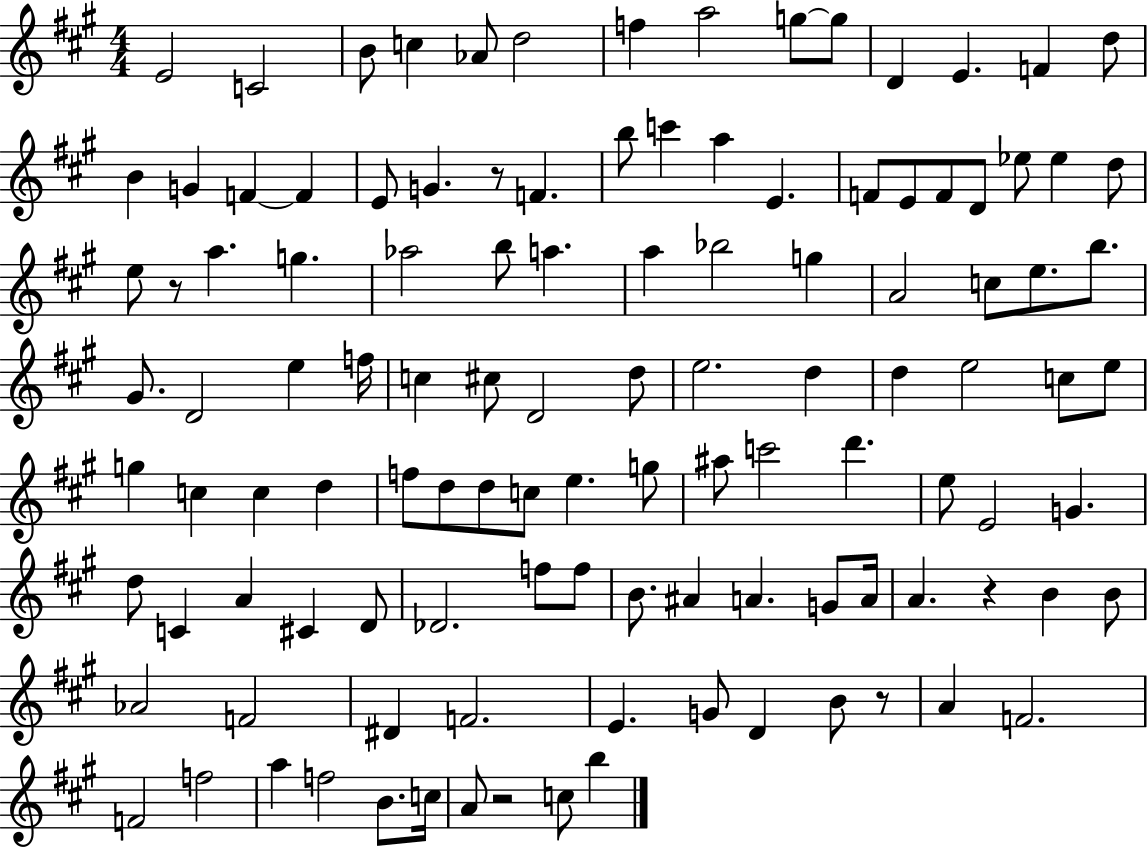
E4/h C4/h B4/e C5/q Ab4/e D5/h F5/q A5/h G5/e G5/e D4/q E4/q. F4/q D5/e B4/q G4/q F4/q F4/q E4/e G4/q. R/e F4/q. B5/e C6/q A5/q E4/q. F4/e E4/e F4/e D4/e Eb5/e Eb5/q D5/e E5/e R/e A5/q. G5/q. Ab5/h B5/e A5/q. A5/q Bb5/h G5/q A4/h C5/e E5/e. B5/e. G#4/e. D4/h E5/q F5/s C5/q C#5/e D4/h D5/e E5/h. D5/q D5/q E5/h C5/e E5/e G5/q C5/q C5/q D5/q F5/e D5/e D5/e C5/e E5/q. G5/e A#5/e C6/h D6/q. E5/e E4/h G4/q. D5/e C4/q A4/q C#4/q D4/e Db4/h. F5/e F5/e B4/e. A#4/q A4/q. G4/e A4/s A4/q. R/q B4/q B4/e Ab4/h F4/h D#4/q F4/h. E4/q. G4/e D4/q B4/e R/e A4/q F4/h. F4/h F5/h A5/q F5/h B4/e. C5/s A4/e R/h C5/e B5/q